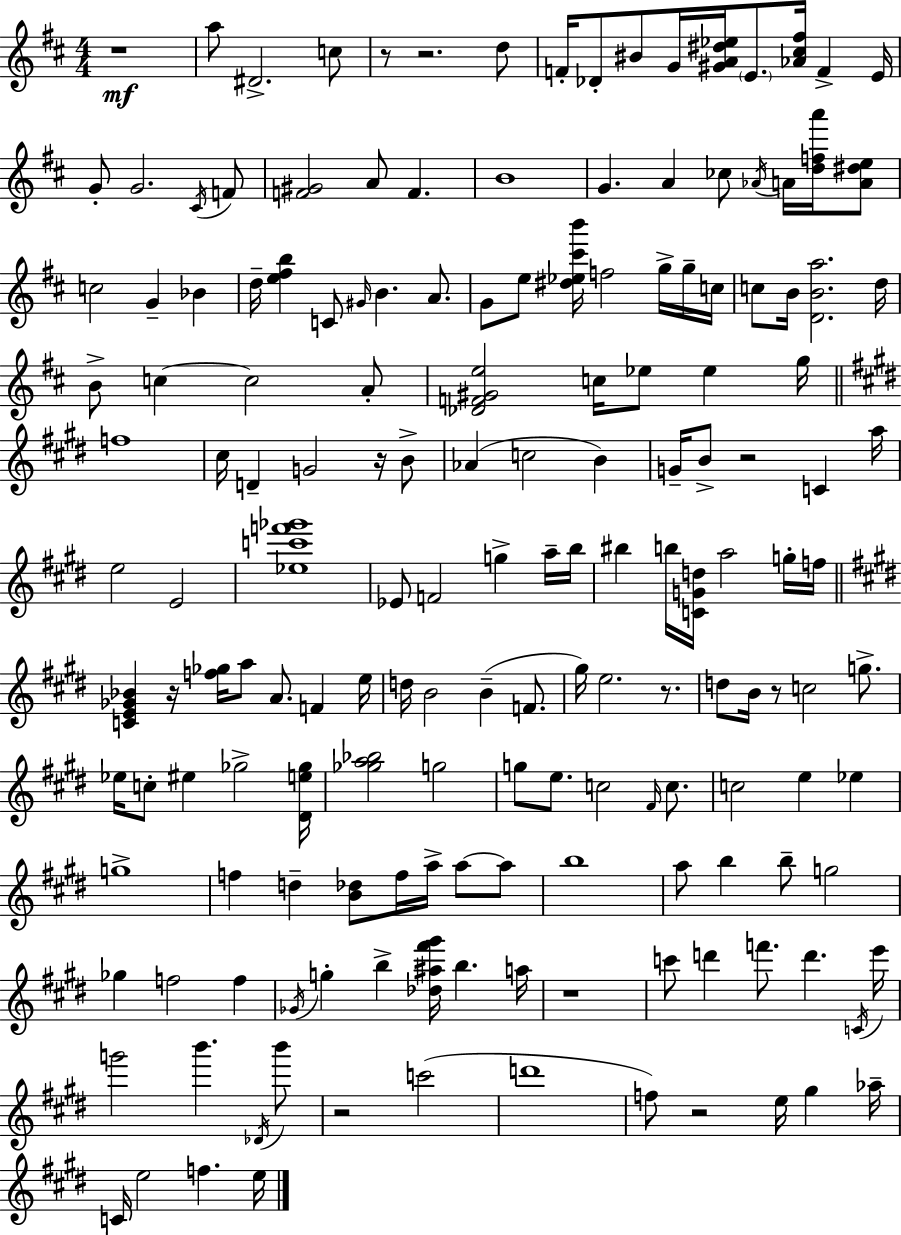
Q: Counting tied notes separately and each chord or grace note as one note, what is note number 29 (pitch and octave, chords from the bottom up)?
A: C5